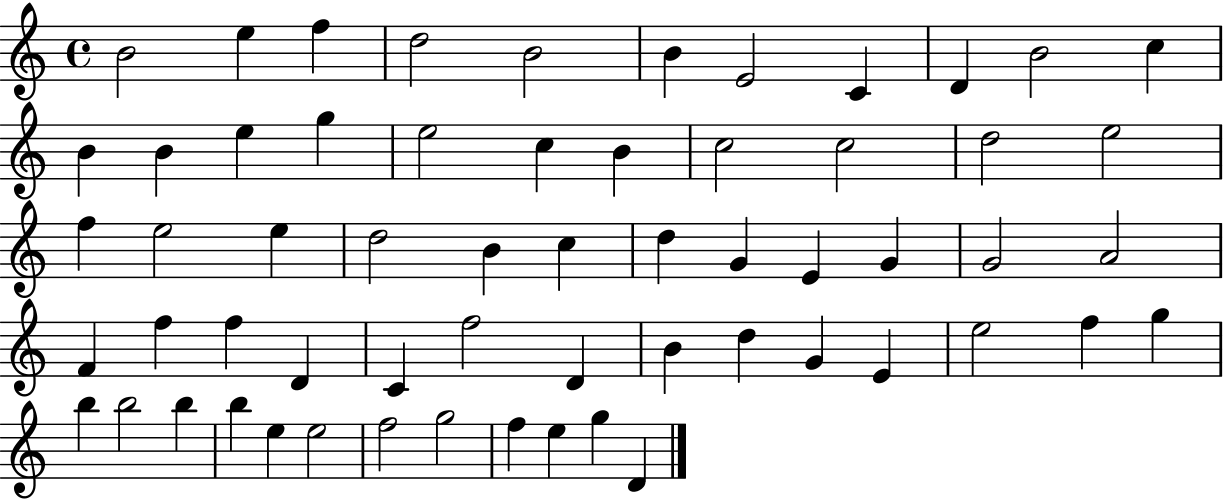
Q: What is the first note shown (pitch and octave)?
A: B4